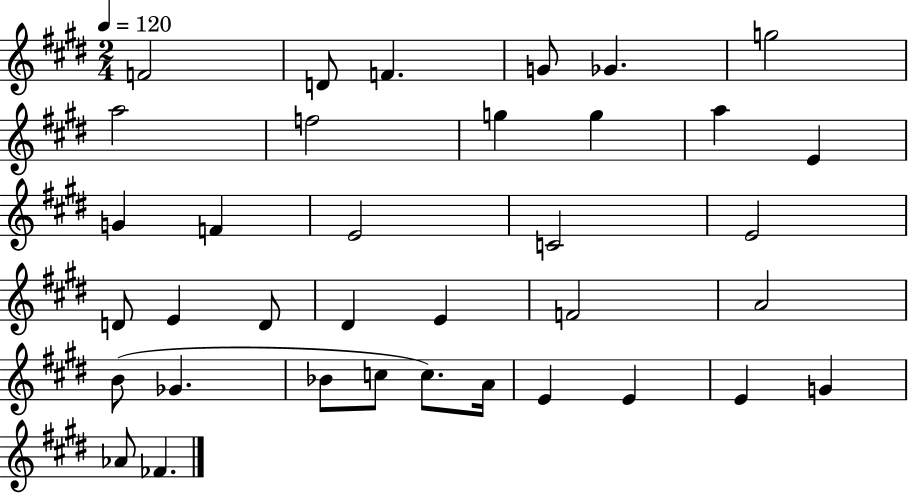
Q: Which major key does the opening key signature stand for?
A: E major